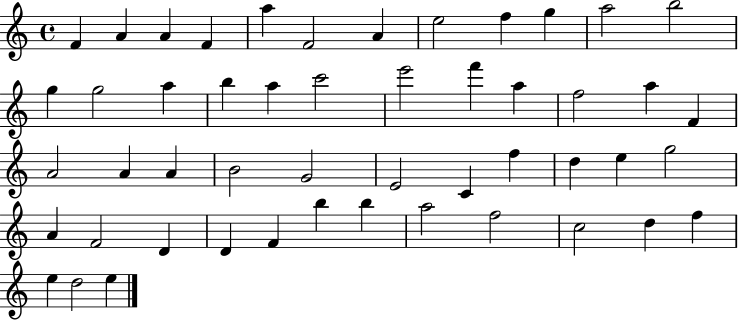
X:1
T:
M:C
L:1/8
K:C
F2 A2 A2 F2 | a2 F4 A2 | e4 f2 g2 | a4 b4 |
g2 g4 a2 | b2 a2 c'4 | e'4 f'2 a2 | f4 a2 F2 |
A4 A2 A2 | B4 G4 | E4 C2 f2 | d2 e2 g4 |
A2 F4 D2 | D2 F2 b2 b2 | a4 f4 | c4 d2 f2 |
e2 d4 e2 |]